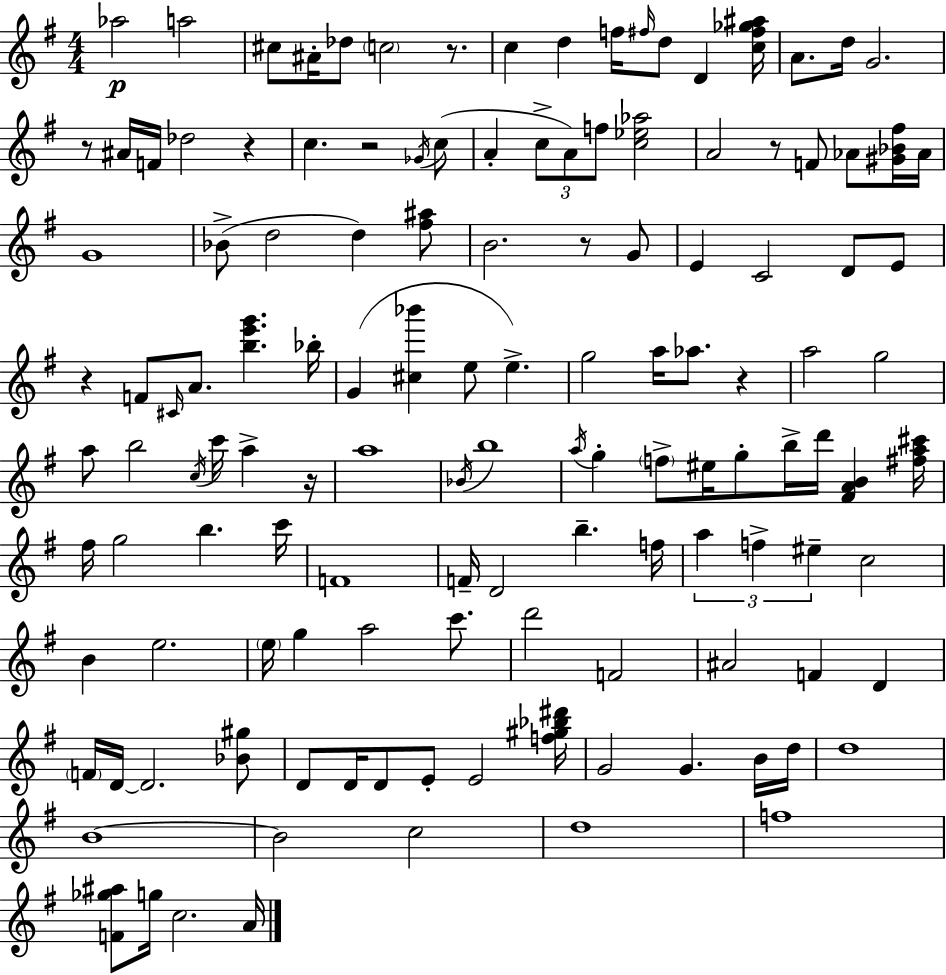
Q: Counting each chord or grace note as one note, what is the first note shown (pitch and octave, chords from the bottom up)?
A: Ab5